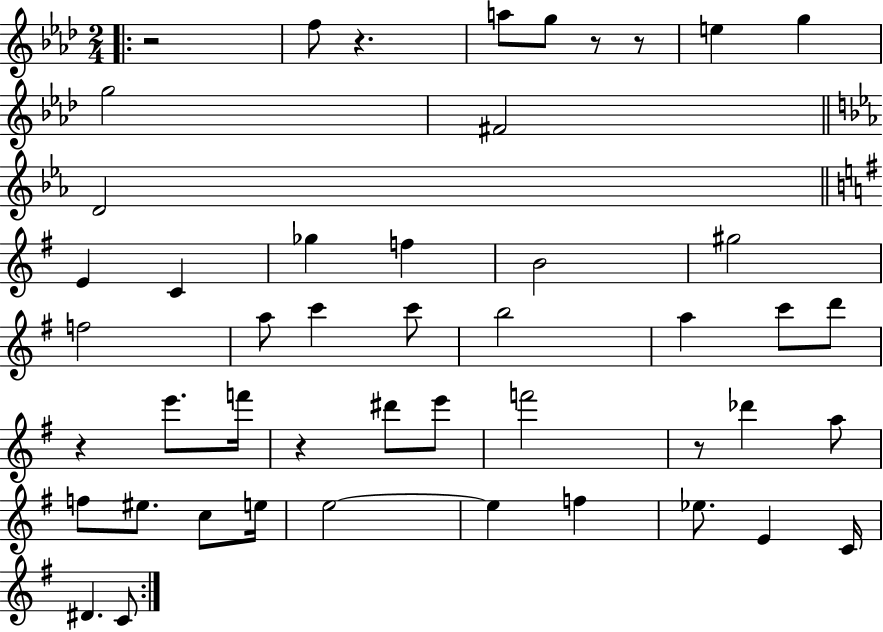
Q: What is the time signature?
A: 2/4